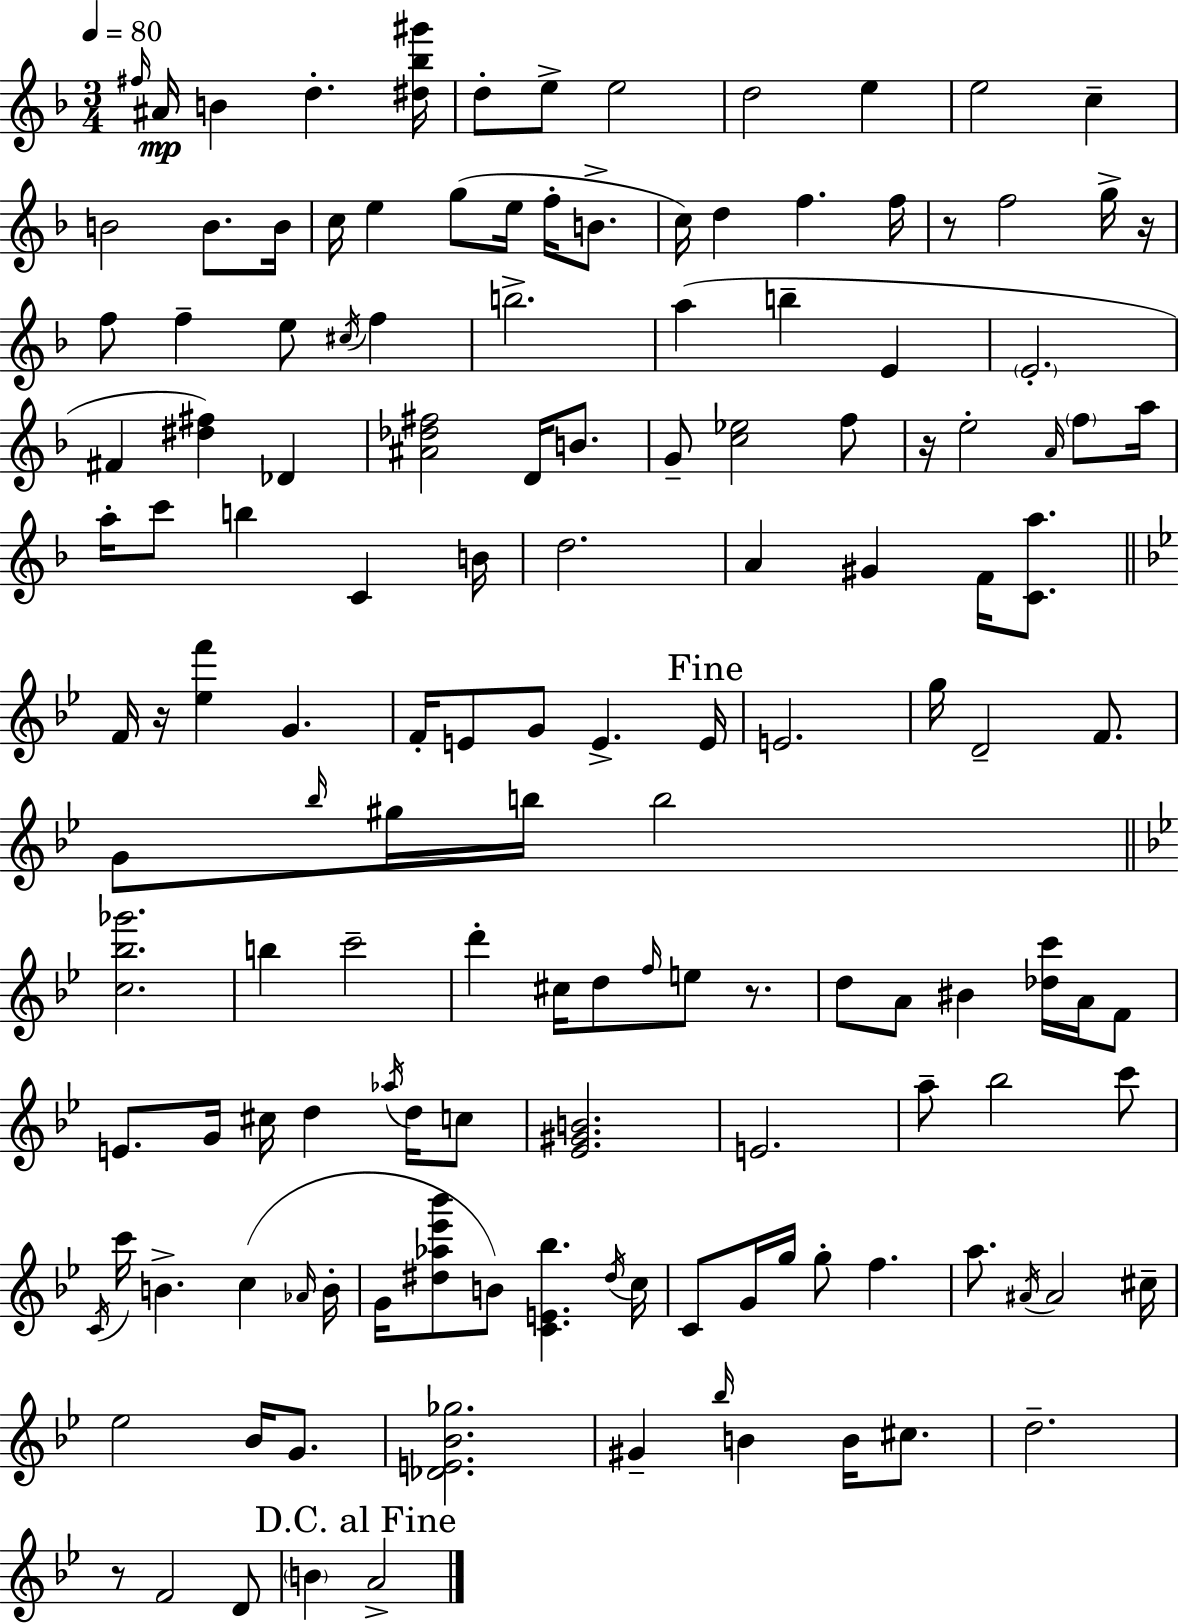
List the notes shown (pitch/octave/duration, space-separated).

{F#5/s} A#4/s B4/q D5/q. [D#5,Bb5,G#6]/s D5/e E5/e E5/h D5/h E5/q E5/h C5/q B4/h B4/e. B4/s C5/s E5/q G5/e E5/s F5/s B4/e. C5/s D5/q F5/q. F5/s R/e F5/h G5/s R/s F5/e F5/q E5/e {C#5/s} F5/q B5/h. A5/q B5/q E4/q E4/h. F#4/q [D#5,F#5]/q Db4/q [A#4,Db5,F#5]/h D4/s B4/e. G4/e [C5,Eb5]/h F5/e R/s E5/h {A4/s} F5/e A5/s A5/s C6/e B5/q C4/q B4/s D5/h. A4/q G#4/q F4/s [C4,A5]/e. F4/s R/s [Eb5,F6]/q G4/q. F4/s E4/e G4/e E4/q. E4/s E4/h. G5/s D4/h F4/e. G4/e {Bb5/s} G#5/s B5/s B5/h [C5,Bb5,Gb6]/h. B5/q C6/h D6/q C#5/s D5/e {F5/s} E5/e R/e. D5/e A4/e B#4/q [Db5,C6]/s A4/s F4/e E4/e. G4/s C#5/s D5/q {Ab5/s} D5/s C5/e [Eb4,G#4,B4]/h. E4/h. A5/e Bb5/h C6/e {C4/s} C6/s B4/q. C5/q {Ab4/s} B4/s G4/s [D#5,Ab5,Eb6,Bb6]/e B4/e [C4,E4,Bb5]/q. {D#5/s} C5/s C4/e G4/s G5/s G5/e F5/q. A5/e. {A#4/s} A#4/h C#5/s Eb5/h Bb4/s G4/e. [Db4,E4,Bb4,Gb5]/h. G#4/q {Bb5/s} B4/q B4/s C#5/e. D5/h. R/e F4/h D4/e B4/q A4/h